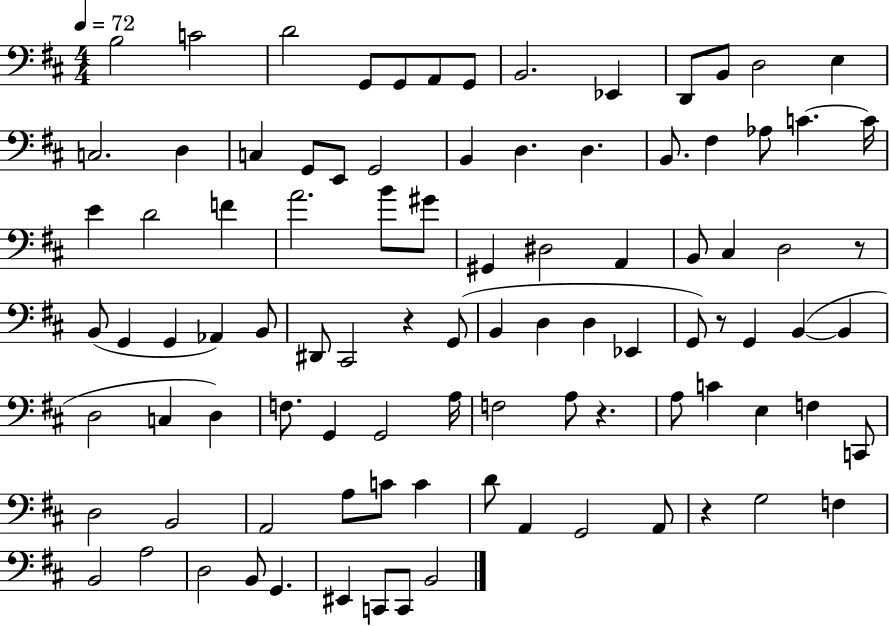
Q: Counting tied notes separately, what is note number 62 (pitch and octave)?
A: A3